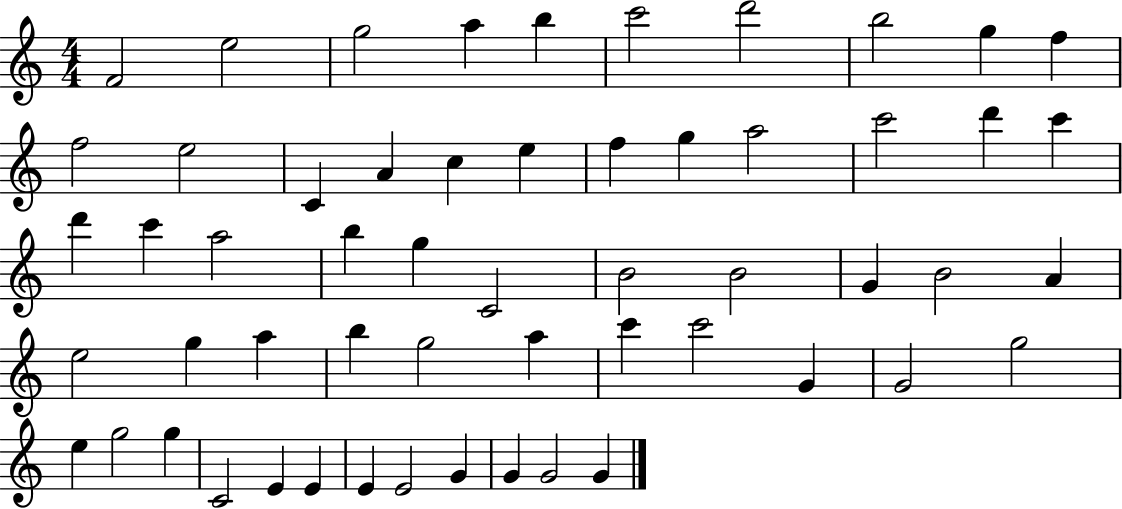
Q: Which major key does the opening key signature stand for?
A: C major